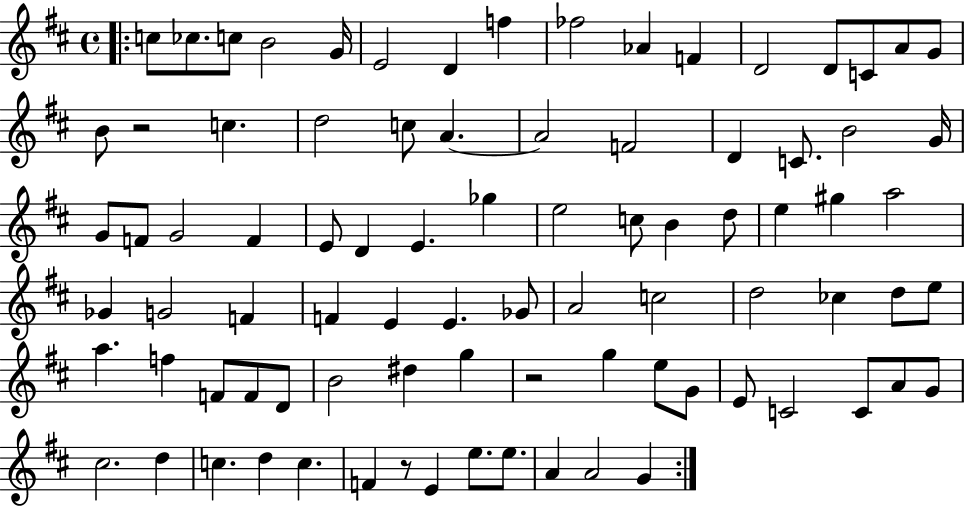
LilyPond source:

{
  \clef treble
  \time 4/4
  \defaultTimeSignature
  \key d \major
  \repeat volta 2 { \bar ".|:" c''8 ces''8. c''8 b'2 g'16 | e'2 d'4 f''4 | fes''2 aes'4 f'4 | d'2 d'8 c'8 a'8 g'8 | \break b'8 r2 c''4. | d''2 c''8 a'4.~ | a'2 f'2 | d'4 c'8. b'2 g'16 | \break g'8 f'8 g'2 f'4 | e'8 d'4 e'4. ges''4 | e''2 c''8 b'4 d''8 | e''4 gis''4 a''2 | \break ges'4 g'2 f'4 | f'4 e'4 e'4. ges'8 | a'2 c''2 | d''2 ces''4 d''8 e''8 | \break a''4. f''4 f'8 f'8 d'8 | b'2 dis''4 g''4 | r2 g''4 e''8 g'8 | e'8 c'2 c'8 a'8 g'8 | \break cis''2. d''4 | c''4. d''4 c''4. | f'4 r8 e'4 e''8. e''8. | a'4 a'2 g'4 | \break }
}